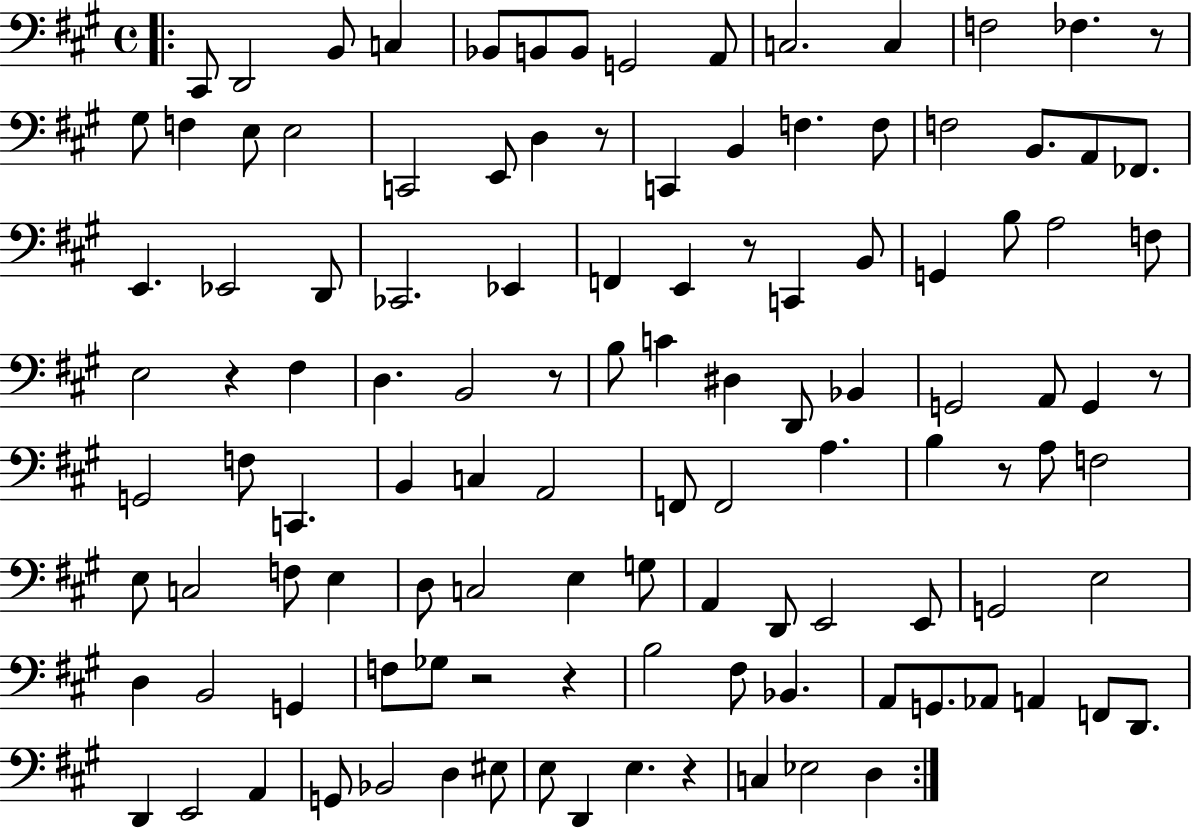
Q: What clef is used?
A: bass